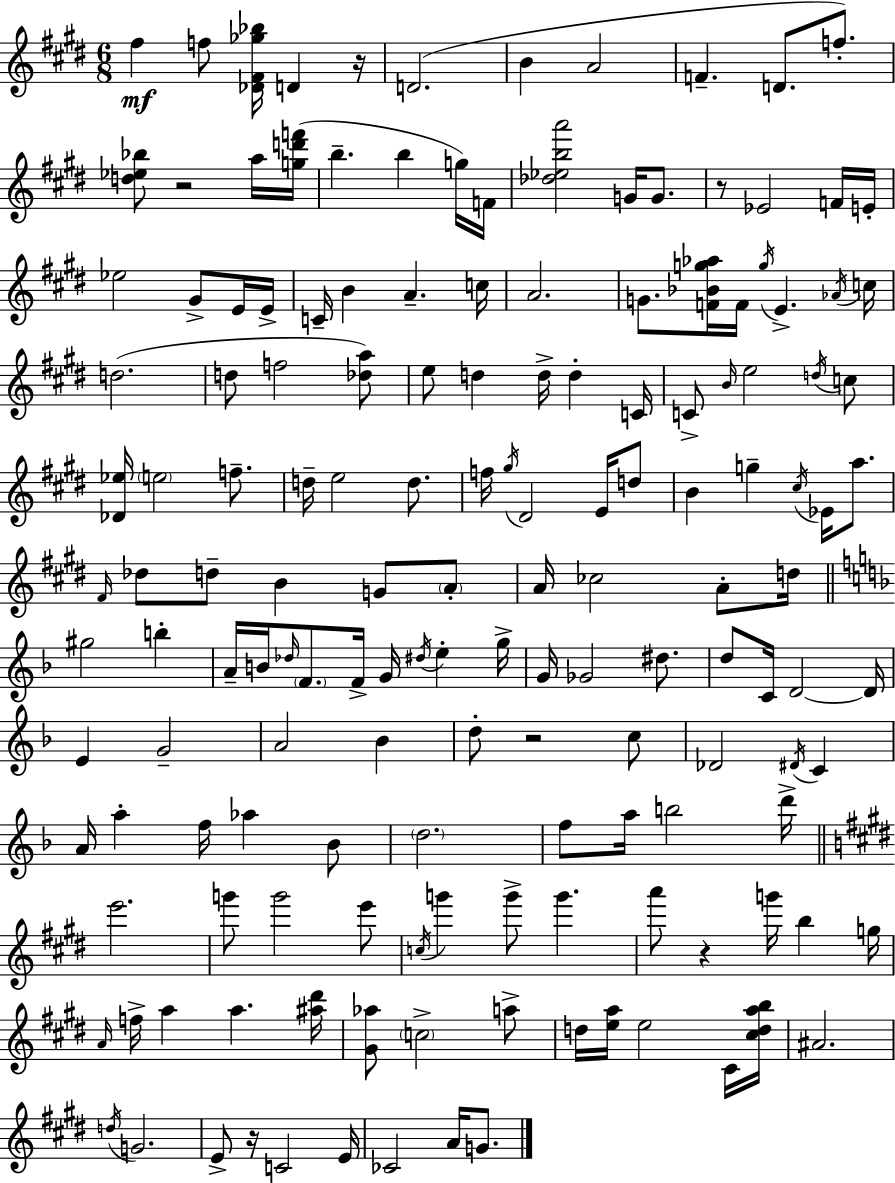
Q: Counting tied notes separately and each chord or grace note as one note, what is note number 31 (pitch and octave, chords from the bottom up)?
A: C5